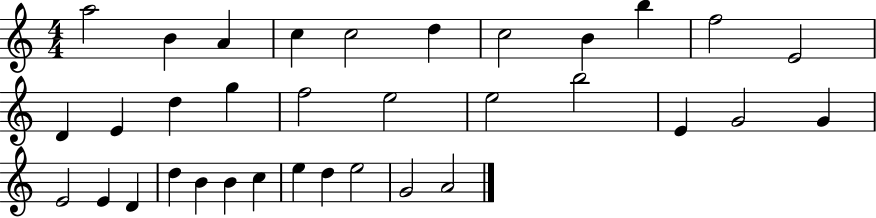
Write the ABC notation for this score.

X:1
T:
M:4/4
L:1/8
K:C
a4 B2 A2 | c2 c4 d2 | c4 B2 b2 | f4 E4 |
D2 E2 d2 g2 | f4 e4 | e4 b4 | E2 G4 G2 |
E4 E2 D2 | d2 B2 B2 c2 | e2 d2 e4 | G4 A4 |]